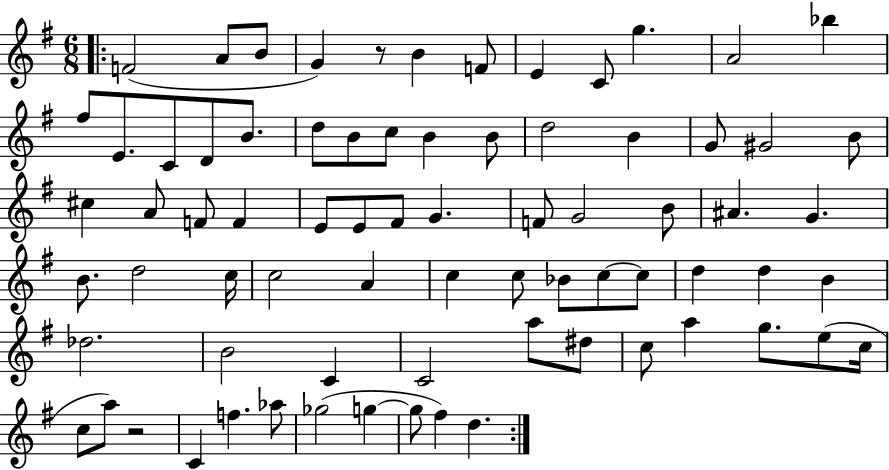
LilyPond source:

{
  \clef treble
  \numericTimeSignature
  \time 6/8
  \key g \major
  \repeat volta 2 { \bar ".|:" f'2( a'8 b'8 | g'4) r8 b'4 f'8 | e'4 c'8 g''4. | a'2 bes''4 | \break fis''8 e'8. c'8 d'8 b'8. | d''8 b'8 c''8 b'4 b'8 | d''2 b'4 | g'8 gis'2 b'8 | \break cis''4 a'8 f'8 f'4 | e'8 e'8 fis'8 g'4. | f'8 g'2 b'8 | ais'4. g'4. | \break b'8. d''2 c''16 | c''2 a'4 | c''4 c''8 bes'8 c''8~ c''8 | d''4 d''4 b'4 | \break des''2. | b'2 c'4 | c'2 a''8 dis''8 | c''8 a''4 g''8. e''8( c''16 | \break c''8 a''8) r2 | c'4 f''4. aes''8 | ges''2( g''4~ | g''8 fis''4) d''4. | \break }
}